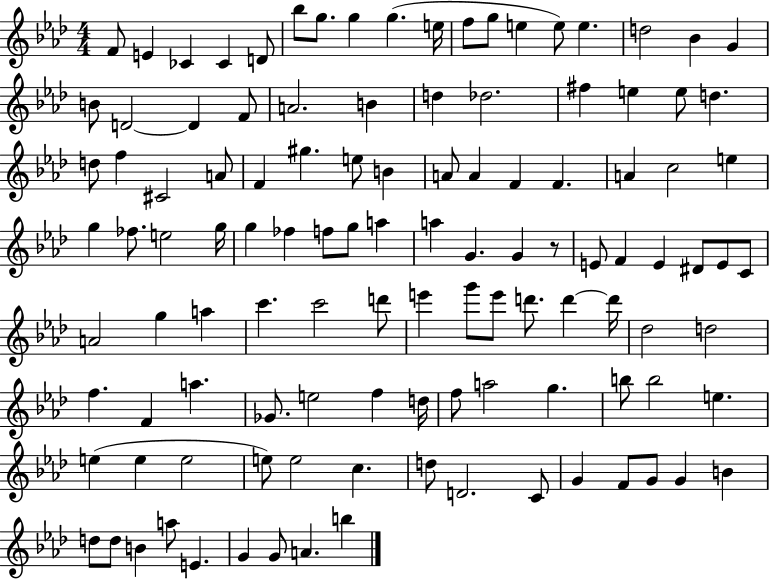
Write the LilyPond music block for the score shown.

{
  \clef treble
  \numericTimeSignature
  \time 4/4
  \key aes \major
  f'8 e'4 ces'4 ces'4 d'8 | bes''8 g''8. g''4 g''4.( e''16 | f''8 g''8 e''4 e''8) e''4. | d''2 bes'4 g'4 | \break b'8 d'2~ d'4 f'8 | a'2. b'4 | d''4 des''2. | fis''4 e''4 e''8 d''4. | \break d''8 f''4 cis'2 a'8 | f'4 gis''4. e''8 b'4 | a'8 a'4 f'4 f'4. | a'4 c''2 e''4 | \break g''4 fes''8. e''2 g''16 | g''4 fes''4 f''8 g''8 a''4 | a''4 g'4. g'4 r8 | e'8 f'4 e'4 dis'8 e'8 c'8 | \break a'2 g''4 a''4 | c'''4. c'''2 d'''8 | e'''4 g'''8 e'''8 d'''8. d'''4~ d'''16 | des''2 d''2 | \break f''4. f'4 a''4. | ges'8. e''2 f''4 d''16 | f''8 a''2 g''4. | b''8 b''2 e''4. | \break e''4( e''4 e''2 | e''8) e''2 c''4. | d''8 d'2. c'8 | g'4 f'8 g'8 g'4 b'4 | \break d''8 d''8 b'4 a''8 e'4. | g'4 g'8 a'4. b''4 | \bar "|."
}